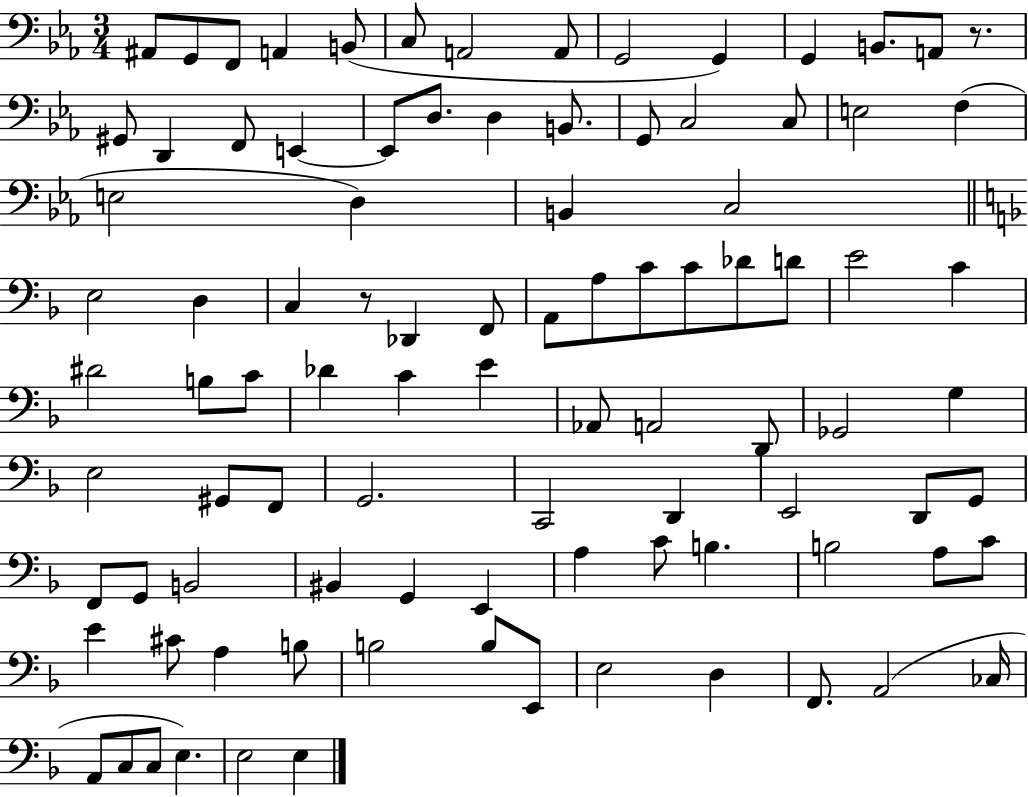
{
  \clef bass
  \numericTimeSignature
  \time 3/4
  \key ees \major
  ais,8 g,8 f,8 a,4 b,8( | c8 a,2 a,8 | g,2 g,4) | g,4 b,8. a,8 r8. | \break gis,8 d,4 f,8 e,4~ | e,8 d8. d4 b,8. | g,8 c2 c8 | e2 f4( | \break e2 d4) | b,4 c2 | \bar "||" \break \key f \major e2 d4 | c4 r8 des,4 f,8 | a,8 a8 c'8 c'8 des'8 d'8 | e'2 c'4 | \break dis'2 b8 c'8 | des'4 c'4 e'4 | aes,8 a,2 d,8 | ges,2 g4 | \break e2 gis,8 f,8 | g,2. | c,2 d,4 | e,2 d,8 g,8 | \break f,8 g,8 b,2 | bis,4 g,4 e,4 | a4 c'8 b4. | b2 a8 c'8 | \break e'4 cis'8 a4 b8 | b2 b8 e,8 | e2 d4 | f,8. a,2( ces16 | \break a,8 c8 c8 e4.) | e2 e4 | \bar "|."
}